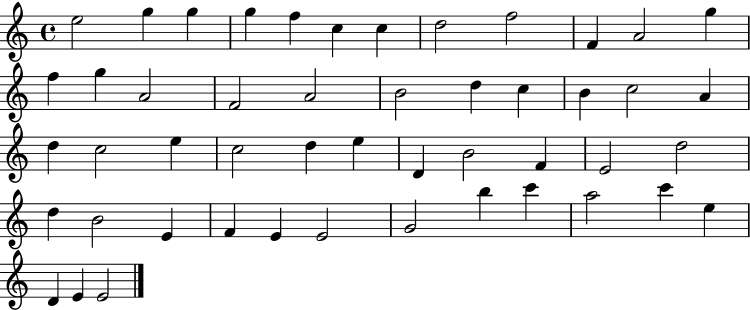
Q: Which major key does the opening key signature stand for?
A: C major